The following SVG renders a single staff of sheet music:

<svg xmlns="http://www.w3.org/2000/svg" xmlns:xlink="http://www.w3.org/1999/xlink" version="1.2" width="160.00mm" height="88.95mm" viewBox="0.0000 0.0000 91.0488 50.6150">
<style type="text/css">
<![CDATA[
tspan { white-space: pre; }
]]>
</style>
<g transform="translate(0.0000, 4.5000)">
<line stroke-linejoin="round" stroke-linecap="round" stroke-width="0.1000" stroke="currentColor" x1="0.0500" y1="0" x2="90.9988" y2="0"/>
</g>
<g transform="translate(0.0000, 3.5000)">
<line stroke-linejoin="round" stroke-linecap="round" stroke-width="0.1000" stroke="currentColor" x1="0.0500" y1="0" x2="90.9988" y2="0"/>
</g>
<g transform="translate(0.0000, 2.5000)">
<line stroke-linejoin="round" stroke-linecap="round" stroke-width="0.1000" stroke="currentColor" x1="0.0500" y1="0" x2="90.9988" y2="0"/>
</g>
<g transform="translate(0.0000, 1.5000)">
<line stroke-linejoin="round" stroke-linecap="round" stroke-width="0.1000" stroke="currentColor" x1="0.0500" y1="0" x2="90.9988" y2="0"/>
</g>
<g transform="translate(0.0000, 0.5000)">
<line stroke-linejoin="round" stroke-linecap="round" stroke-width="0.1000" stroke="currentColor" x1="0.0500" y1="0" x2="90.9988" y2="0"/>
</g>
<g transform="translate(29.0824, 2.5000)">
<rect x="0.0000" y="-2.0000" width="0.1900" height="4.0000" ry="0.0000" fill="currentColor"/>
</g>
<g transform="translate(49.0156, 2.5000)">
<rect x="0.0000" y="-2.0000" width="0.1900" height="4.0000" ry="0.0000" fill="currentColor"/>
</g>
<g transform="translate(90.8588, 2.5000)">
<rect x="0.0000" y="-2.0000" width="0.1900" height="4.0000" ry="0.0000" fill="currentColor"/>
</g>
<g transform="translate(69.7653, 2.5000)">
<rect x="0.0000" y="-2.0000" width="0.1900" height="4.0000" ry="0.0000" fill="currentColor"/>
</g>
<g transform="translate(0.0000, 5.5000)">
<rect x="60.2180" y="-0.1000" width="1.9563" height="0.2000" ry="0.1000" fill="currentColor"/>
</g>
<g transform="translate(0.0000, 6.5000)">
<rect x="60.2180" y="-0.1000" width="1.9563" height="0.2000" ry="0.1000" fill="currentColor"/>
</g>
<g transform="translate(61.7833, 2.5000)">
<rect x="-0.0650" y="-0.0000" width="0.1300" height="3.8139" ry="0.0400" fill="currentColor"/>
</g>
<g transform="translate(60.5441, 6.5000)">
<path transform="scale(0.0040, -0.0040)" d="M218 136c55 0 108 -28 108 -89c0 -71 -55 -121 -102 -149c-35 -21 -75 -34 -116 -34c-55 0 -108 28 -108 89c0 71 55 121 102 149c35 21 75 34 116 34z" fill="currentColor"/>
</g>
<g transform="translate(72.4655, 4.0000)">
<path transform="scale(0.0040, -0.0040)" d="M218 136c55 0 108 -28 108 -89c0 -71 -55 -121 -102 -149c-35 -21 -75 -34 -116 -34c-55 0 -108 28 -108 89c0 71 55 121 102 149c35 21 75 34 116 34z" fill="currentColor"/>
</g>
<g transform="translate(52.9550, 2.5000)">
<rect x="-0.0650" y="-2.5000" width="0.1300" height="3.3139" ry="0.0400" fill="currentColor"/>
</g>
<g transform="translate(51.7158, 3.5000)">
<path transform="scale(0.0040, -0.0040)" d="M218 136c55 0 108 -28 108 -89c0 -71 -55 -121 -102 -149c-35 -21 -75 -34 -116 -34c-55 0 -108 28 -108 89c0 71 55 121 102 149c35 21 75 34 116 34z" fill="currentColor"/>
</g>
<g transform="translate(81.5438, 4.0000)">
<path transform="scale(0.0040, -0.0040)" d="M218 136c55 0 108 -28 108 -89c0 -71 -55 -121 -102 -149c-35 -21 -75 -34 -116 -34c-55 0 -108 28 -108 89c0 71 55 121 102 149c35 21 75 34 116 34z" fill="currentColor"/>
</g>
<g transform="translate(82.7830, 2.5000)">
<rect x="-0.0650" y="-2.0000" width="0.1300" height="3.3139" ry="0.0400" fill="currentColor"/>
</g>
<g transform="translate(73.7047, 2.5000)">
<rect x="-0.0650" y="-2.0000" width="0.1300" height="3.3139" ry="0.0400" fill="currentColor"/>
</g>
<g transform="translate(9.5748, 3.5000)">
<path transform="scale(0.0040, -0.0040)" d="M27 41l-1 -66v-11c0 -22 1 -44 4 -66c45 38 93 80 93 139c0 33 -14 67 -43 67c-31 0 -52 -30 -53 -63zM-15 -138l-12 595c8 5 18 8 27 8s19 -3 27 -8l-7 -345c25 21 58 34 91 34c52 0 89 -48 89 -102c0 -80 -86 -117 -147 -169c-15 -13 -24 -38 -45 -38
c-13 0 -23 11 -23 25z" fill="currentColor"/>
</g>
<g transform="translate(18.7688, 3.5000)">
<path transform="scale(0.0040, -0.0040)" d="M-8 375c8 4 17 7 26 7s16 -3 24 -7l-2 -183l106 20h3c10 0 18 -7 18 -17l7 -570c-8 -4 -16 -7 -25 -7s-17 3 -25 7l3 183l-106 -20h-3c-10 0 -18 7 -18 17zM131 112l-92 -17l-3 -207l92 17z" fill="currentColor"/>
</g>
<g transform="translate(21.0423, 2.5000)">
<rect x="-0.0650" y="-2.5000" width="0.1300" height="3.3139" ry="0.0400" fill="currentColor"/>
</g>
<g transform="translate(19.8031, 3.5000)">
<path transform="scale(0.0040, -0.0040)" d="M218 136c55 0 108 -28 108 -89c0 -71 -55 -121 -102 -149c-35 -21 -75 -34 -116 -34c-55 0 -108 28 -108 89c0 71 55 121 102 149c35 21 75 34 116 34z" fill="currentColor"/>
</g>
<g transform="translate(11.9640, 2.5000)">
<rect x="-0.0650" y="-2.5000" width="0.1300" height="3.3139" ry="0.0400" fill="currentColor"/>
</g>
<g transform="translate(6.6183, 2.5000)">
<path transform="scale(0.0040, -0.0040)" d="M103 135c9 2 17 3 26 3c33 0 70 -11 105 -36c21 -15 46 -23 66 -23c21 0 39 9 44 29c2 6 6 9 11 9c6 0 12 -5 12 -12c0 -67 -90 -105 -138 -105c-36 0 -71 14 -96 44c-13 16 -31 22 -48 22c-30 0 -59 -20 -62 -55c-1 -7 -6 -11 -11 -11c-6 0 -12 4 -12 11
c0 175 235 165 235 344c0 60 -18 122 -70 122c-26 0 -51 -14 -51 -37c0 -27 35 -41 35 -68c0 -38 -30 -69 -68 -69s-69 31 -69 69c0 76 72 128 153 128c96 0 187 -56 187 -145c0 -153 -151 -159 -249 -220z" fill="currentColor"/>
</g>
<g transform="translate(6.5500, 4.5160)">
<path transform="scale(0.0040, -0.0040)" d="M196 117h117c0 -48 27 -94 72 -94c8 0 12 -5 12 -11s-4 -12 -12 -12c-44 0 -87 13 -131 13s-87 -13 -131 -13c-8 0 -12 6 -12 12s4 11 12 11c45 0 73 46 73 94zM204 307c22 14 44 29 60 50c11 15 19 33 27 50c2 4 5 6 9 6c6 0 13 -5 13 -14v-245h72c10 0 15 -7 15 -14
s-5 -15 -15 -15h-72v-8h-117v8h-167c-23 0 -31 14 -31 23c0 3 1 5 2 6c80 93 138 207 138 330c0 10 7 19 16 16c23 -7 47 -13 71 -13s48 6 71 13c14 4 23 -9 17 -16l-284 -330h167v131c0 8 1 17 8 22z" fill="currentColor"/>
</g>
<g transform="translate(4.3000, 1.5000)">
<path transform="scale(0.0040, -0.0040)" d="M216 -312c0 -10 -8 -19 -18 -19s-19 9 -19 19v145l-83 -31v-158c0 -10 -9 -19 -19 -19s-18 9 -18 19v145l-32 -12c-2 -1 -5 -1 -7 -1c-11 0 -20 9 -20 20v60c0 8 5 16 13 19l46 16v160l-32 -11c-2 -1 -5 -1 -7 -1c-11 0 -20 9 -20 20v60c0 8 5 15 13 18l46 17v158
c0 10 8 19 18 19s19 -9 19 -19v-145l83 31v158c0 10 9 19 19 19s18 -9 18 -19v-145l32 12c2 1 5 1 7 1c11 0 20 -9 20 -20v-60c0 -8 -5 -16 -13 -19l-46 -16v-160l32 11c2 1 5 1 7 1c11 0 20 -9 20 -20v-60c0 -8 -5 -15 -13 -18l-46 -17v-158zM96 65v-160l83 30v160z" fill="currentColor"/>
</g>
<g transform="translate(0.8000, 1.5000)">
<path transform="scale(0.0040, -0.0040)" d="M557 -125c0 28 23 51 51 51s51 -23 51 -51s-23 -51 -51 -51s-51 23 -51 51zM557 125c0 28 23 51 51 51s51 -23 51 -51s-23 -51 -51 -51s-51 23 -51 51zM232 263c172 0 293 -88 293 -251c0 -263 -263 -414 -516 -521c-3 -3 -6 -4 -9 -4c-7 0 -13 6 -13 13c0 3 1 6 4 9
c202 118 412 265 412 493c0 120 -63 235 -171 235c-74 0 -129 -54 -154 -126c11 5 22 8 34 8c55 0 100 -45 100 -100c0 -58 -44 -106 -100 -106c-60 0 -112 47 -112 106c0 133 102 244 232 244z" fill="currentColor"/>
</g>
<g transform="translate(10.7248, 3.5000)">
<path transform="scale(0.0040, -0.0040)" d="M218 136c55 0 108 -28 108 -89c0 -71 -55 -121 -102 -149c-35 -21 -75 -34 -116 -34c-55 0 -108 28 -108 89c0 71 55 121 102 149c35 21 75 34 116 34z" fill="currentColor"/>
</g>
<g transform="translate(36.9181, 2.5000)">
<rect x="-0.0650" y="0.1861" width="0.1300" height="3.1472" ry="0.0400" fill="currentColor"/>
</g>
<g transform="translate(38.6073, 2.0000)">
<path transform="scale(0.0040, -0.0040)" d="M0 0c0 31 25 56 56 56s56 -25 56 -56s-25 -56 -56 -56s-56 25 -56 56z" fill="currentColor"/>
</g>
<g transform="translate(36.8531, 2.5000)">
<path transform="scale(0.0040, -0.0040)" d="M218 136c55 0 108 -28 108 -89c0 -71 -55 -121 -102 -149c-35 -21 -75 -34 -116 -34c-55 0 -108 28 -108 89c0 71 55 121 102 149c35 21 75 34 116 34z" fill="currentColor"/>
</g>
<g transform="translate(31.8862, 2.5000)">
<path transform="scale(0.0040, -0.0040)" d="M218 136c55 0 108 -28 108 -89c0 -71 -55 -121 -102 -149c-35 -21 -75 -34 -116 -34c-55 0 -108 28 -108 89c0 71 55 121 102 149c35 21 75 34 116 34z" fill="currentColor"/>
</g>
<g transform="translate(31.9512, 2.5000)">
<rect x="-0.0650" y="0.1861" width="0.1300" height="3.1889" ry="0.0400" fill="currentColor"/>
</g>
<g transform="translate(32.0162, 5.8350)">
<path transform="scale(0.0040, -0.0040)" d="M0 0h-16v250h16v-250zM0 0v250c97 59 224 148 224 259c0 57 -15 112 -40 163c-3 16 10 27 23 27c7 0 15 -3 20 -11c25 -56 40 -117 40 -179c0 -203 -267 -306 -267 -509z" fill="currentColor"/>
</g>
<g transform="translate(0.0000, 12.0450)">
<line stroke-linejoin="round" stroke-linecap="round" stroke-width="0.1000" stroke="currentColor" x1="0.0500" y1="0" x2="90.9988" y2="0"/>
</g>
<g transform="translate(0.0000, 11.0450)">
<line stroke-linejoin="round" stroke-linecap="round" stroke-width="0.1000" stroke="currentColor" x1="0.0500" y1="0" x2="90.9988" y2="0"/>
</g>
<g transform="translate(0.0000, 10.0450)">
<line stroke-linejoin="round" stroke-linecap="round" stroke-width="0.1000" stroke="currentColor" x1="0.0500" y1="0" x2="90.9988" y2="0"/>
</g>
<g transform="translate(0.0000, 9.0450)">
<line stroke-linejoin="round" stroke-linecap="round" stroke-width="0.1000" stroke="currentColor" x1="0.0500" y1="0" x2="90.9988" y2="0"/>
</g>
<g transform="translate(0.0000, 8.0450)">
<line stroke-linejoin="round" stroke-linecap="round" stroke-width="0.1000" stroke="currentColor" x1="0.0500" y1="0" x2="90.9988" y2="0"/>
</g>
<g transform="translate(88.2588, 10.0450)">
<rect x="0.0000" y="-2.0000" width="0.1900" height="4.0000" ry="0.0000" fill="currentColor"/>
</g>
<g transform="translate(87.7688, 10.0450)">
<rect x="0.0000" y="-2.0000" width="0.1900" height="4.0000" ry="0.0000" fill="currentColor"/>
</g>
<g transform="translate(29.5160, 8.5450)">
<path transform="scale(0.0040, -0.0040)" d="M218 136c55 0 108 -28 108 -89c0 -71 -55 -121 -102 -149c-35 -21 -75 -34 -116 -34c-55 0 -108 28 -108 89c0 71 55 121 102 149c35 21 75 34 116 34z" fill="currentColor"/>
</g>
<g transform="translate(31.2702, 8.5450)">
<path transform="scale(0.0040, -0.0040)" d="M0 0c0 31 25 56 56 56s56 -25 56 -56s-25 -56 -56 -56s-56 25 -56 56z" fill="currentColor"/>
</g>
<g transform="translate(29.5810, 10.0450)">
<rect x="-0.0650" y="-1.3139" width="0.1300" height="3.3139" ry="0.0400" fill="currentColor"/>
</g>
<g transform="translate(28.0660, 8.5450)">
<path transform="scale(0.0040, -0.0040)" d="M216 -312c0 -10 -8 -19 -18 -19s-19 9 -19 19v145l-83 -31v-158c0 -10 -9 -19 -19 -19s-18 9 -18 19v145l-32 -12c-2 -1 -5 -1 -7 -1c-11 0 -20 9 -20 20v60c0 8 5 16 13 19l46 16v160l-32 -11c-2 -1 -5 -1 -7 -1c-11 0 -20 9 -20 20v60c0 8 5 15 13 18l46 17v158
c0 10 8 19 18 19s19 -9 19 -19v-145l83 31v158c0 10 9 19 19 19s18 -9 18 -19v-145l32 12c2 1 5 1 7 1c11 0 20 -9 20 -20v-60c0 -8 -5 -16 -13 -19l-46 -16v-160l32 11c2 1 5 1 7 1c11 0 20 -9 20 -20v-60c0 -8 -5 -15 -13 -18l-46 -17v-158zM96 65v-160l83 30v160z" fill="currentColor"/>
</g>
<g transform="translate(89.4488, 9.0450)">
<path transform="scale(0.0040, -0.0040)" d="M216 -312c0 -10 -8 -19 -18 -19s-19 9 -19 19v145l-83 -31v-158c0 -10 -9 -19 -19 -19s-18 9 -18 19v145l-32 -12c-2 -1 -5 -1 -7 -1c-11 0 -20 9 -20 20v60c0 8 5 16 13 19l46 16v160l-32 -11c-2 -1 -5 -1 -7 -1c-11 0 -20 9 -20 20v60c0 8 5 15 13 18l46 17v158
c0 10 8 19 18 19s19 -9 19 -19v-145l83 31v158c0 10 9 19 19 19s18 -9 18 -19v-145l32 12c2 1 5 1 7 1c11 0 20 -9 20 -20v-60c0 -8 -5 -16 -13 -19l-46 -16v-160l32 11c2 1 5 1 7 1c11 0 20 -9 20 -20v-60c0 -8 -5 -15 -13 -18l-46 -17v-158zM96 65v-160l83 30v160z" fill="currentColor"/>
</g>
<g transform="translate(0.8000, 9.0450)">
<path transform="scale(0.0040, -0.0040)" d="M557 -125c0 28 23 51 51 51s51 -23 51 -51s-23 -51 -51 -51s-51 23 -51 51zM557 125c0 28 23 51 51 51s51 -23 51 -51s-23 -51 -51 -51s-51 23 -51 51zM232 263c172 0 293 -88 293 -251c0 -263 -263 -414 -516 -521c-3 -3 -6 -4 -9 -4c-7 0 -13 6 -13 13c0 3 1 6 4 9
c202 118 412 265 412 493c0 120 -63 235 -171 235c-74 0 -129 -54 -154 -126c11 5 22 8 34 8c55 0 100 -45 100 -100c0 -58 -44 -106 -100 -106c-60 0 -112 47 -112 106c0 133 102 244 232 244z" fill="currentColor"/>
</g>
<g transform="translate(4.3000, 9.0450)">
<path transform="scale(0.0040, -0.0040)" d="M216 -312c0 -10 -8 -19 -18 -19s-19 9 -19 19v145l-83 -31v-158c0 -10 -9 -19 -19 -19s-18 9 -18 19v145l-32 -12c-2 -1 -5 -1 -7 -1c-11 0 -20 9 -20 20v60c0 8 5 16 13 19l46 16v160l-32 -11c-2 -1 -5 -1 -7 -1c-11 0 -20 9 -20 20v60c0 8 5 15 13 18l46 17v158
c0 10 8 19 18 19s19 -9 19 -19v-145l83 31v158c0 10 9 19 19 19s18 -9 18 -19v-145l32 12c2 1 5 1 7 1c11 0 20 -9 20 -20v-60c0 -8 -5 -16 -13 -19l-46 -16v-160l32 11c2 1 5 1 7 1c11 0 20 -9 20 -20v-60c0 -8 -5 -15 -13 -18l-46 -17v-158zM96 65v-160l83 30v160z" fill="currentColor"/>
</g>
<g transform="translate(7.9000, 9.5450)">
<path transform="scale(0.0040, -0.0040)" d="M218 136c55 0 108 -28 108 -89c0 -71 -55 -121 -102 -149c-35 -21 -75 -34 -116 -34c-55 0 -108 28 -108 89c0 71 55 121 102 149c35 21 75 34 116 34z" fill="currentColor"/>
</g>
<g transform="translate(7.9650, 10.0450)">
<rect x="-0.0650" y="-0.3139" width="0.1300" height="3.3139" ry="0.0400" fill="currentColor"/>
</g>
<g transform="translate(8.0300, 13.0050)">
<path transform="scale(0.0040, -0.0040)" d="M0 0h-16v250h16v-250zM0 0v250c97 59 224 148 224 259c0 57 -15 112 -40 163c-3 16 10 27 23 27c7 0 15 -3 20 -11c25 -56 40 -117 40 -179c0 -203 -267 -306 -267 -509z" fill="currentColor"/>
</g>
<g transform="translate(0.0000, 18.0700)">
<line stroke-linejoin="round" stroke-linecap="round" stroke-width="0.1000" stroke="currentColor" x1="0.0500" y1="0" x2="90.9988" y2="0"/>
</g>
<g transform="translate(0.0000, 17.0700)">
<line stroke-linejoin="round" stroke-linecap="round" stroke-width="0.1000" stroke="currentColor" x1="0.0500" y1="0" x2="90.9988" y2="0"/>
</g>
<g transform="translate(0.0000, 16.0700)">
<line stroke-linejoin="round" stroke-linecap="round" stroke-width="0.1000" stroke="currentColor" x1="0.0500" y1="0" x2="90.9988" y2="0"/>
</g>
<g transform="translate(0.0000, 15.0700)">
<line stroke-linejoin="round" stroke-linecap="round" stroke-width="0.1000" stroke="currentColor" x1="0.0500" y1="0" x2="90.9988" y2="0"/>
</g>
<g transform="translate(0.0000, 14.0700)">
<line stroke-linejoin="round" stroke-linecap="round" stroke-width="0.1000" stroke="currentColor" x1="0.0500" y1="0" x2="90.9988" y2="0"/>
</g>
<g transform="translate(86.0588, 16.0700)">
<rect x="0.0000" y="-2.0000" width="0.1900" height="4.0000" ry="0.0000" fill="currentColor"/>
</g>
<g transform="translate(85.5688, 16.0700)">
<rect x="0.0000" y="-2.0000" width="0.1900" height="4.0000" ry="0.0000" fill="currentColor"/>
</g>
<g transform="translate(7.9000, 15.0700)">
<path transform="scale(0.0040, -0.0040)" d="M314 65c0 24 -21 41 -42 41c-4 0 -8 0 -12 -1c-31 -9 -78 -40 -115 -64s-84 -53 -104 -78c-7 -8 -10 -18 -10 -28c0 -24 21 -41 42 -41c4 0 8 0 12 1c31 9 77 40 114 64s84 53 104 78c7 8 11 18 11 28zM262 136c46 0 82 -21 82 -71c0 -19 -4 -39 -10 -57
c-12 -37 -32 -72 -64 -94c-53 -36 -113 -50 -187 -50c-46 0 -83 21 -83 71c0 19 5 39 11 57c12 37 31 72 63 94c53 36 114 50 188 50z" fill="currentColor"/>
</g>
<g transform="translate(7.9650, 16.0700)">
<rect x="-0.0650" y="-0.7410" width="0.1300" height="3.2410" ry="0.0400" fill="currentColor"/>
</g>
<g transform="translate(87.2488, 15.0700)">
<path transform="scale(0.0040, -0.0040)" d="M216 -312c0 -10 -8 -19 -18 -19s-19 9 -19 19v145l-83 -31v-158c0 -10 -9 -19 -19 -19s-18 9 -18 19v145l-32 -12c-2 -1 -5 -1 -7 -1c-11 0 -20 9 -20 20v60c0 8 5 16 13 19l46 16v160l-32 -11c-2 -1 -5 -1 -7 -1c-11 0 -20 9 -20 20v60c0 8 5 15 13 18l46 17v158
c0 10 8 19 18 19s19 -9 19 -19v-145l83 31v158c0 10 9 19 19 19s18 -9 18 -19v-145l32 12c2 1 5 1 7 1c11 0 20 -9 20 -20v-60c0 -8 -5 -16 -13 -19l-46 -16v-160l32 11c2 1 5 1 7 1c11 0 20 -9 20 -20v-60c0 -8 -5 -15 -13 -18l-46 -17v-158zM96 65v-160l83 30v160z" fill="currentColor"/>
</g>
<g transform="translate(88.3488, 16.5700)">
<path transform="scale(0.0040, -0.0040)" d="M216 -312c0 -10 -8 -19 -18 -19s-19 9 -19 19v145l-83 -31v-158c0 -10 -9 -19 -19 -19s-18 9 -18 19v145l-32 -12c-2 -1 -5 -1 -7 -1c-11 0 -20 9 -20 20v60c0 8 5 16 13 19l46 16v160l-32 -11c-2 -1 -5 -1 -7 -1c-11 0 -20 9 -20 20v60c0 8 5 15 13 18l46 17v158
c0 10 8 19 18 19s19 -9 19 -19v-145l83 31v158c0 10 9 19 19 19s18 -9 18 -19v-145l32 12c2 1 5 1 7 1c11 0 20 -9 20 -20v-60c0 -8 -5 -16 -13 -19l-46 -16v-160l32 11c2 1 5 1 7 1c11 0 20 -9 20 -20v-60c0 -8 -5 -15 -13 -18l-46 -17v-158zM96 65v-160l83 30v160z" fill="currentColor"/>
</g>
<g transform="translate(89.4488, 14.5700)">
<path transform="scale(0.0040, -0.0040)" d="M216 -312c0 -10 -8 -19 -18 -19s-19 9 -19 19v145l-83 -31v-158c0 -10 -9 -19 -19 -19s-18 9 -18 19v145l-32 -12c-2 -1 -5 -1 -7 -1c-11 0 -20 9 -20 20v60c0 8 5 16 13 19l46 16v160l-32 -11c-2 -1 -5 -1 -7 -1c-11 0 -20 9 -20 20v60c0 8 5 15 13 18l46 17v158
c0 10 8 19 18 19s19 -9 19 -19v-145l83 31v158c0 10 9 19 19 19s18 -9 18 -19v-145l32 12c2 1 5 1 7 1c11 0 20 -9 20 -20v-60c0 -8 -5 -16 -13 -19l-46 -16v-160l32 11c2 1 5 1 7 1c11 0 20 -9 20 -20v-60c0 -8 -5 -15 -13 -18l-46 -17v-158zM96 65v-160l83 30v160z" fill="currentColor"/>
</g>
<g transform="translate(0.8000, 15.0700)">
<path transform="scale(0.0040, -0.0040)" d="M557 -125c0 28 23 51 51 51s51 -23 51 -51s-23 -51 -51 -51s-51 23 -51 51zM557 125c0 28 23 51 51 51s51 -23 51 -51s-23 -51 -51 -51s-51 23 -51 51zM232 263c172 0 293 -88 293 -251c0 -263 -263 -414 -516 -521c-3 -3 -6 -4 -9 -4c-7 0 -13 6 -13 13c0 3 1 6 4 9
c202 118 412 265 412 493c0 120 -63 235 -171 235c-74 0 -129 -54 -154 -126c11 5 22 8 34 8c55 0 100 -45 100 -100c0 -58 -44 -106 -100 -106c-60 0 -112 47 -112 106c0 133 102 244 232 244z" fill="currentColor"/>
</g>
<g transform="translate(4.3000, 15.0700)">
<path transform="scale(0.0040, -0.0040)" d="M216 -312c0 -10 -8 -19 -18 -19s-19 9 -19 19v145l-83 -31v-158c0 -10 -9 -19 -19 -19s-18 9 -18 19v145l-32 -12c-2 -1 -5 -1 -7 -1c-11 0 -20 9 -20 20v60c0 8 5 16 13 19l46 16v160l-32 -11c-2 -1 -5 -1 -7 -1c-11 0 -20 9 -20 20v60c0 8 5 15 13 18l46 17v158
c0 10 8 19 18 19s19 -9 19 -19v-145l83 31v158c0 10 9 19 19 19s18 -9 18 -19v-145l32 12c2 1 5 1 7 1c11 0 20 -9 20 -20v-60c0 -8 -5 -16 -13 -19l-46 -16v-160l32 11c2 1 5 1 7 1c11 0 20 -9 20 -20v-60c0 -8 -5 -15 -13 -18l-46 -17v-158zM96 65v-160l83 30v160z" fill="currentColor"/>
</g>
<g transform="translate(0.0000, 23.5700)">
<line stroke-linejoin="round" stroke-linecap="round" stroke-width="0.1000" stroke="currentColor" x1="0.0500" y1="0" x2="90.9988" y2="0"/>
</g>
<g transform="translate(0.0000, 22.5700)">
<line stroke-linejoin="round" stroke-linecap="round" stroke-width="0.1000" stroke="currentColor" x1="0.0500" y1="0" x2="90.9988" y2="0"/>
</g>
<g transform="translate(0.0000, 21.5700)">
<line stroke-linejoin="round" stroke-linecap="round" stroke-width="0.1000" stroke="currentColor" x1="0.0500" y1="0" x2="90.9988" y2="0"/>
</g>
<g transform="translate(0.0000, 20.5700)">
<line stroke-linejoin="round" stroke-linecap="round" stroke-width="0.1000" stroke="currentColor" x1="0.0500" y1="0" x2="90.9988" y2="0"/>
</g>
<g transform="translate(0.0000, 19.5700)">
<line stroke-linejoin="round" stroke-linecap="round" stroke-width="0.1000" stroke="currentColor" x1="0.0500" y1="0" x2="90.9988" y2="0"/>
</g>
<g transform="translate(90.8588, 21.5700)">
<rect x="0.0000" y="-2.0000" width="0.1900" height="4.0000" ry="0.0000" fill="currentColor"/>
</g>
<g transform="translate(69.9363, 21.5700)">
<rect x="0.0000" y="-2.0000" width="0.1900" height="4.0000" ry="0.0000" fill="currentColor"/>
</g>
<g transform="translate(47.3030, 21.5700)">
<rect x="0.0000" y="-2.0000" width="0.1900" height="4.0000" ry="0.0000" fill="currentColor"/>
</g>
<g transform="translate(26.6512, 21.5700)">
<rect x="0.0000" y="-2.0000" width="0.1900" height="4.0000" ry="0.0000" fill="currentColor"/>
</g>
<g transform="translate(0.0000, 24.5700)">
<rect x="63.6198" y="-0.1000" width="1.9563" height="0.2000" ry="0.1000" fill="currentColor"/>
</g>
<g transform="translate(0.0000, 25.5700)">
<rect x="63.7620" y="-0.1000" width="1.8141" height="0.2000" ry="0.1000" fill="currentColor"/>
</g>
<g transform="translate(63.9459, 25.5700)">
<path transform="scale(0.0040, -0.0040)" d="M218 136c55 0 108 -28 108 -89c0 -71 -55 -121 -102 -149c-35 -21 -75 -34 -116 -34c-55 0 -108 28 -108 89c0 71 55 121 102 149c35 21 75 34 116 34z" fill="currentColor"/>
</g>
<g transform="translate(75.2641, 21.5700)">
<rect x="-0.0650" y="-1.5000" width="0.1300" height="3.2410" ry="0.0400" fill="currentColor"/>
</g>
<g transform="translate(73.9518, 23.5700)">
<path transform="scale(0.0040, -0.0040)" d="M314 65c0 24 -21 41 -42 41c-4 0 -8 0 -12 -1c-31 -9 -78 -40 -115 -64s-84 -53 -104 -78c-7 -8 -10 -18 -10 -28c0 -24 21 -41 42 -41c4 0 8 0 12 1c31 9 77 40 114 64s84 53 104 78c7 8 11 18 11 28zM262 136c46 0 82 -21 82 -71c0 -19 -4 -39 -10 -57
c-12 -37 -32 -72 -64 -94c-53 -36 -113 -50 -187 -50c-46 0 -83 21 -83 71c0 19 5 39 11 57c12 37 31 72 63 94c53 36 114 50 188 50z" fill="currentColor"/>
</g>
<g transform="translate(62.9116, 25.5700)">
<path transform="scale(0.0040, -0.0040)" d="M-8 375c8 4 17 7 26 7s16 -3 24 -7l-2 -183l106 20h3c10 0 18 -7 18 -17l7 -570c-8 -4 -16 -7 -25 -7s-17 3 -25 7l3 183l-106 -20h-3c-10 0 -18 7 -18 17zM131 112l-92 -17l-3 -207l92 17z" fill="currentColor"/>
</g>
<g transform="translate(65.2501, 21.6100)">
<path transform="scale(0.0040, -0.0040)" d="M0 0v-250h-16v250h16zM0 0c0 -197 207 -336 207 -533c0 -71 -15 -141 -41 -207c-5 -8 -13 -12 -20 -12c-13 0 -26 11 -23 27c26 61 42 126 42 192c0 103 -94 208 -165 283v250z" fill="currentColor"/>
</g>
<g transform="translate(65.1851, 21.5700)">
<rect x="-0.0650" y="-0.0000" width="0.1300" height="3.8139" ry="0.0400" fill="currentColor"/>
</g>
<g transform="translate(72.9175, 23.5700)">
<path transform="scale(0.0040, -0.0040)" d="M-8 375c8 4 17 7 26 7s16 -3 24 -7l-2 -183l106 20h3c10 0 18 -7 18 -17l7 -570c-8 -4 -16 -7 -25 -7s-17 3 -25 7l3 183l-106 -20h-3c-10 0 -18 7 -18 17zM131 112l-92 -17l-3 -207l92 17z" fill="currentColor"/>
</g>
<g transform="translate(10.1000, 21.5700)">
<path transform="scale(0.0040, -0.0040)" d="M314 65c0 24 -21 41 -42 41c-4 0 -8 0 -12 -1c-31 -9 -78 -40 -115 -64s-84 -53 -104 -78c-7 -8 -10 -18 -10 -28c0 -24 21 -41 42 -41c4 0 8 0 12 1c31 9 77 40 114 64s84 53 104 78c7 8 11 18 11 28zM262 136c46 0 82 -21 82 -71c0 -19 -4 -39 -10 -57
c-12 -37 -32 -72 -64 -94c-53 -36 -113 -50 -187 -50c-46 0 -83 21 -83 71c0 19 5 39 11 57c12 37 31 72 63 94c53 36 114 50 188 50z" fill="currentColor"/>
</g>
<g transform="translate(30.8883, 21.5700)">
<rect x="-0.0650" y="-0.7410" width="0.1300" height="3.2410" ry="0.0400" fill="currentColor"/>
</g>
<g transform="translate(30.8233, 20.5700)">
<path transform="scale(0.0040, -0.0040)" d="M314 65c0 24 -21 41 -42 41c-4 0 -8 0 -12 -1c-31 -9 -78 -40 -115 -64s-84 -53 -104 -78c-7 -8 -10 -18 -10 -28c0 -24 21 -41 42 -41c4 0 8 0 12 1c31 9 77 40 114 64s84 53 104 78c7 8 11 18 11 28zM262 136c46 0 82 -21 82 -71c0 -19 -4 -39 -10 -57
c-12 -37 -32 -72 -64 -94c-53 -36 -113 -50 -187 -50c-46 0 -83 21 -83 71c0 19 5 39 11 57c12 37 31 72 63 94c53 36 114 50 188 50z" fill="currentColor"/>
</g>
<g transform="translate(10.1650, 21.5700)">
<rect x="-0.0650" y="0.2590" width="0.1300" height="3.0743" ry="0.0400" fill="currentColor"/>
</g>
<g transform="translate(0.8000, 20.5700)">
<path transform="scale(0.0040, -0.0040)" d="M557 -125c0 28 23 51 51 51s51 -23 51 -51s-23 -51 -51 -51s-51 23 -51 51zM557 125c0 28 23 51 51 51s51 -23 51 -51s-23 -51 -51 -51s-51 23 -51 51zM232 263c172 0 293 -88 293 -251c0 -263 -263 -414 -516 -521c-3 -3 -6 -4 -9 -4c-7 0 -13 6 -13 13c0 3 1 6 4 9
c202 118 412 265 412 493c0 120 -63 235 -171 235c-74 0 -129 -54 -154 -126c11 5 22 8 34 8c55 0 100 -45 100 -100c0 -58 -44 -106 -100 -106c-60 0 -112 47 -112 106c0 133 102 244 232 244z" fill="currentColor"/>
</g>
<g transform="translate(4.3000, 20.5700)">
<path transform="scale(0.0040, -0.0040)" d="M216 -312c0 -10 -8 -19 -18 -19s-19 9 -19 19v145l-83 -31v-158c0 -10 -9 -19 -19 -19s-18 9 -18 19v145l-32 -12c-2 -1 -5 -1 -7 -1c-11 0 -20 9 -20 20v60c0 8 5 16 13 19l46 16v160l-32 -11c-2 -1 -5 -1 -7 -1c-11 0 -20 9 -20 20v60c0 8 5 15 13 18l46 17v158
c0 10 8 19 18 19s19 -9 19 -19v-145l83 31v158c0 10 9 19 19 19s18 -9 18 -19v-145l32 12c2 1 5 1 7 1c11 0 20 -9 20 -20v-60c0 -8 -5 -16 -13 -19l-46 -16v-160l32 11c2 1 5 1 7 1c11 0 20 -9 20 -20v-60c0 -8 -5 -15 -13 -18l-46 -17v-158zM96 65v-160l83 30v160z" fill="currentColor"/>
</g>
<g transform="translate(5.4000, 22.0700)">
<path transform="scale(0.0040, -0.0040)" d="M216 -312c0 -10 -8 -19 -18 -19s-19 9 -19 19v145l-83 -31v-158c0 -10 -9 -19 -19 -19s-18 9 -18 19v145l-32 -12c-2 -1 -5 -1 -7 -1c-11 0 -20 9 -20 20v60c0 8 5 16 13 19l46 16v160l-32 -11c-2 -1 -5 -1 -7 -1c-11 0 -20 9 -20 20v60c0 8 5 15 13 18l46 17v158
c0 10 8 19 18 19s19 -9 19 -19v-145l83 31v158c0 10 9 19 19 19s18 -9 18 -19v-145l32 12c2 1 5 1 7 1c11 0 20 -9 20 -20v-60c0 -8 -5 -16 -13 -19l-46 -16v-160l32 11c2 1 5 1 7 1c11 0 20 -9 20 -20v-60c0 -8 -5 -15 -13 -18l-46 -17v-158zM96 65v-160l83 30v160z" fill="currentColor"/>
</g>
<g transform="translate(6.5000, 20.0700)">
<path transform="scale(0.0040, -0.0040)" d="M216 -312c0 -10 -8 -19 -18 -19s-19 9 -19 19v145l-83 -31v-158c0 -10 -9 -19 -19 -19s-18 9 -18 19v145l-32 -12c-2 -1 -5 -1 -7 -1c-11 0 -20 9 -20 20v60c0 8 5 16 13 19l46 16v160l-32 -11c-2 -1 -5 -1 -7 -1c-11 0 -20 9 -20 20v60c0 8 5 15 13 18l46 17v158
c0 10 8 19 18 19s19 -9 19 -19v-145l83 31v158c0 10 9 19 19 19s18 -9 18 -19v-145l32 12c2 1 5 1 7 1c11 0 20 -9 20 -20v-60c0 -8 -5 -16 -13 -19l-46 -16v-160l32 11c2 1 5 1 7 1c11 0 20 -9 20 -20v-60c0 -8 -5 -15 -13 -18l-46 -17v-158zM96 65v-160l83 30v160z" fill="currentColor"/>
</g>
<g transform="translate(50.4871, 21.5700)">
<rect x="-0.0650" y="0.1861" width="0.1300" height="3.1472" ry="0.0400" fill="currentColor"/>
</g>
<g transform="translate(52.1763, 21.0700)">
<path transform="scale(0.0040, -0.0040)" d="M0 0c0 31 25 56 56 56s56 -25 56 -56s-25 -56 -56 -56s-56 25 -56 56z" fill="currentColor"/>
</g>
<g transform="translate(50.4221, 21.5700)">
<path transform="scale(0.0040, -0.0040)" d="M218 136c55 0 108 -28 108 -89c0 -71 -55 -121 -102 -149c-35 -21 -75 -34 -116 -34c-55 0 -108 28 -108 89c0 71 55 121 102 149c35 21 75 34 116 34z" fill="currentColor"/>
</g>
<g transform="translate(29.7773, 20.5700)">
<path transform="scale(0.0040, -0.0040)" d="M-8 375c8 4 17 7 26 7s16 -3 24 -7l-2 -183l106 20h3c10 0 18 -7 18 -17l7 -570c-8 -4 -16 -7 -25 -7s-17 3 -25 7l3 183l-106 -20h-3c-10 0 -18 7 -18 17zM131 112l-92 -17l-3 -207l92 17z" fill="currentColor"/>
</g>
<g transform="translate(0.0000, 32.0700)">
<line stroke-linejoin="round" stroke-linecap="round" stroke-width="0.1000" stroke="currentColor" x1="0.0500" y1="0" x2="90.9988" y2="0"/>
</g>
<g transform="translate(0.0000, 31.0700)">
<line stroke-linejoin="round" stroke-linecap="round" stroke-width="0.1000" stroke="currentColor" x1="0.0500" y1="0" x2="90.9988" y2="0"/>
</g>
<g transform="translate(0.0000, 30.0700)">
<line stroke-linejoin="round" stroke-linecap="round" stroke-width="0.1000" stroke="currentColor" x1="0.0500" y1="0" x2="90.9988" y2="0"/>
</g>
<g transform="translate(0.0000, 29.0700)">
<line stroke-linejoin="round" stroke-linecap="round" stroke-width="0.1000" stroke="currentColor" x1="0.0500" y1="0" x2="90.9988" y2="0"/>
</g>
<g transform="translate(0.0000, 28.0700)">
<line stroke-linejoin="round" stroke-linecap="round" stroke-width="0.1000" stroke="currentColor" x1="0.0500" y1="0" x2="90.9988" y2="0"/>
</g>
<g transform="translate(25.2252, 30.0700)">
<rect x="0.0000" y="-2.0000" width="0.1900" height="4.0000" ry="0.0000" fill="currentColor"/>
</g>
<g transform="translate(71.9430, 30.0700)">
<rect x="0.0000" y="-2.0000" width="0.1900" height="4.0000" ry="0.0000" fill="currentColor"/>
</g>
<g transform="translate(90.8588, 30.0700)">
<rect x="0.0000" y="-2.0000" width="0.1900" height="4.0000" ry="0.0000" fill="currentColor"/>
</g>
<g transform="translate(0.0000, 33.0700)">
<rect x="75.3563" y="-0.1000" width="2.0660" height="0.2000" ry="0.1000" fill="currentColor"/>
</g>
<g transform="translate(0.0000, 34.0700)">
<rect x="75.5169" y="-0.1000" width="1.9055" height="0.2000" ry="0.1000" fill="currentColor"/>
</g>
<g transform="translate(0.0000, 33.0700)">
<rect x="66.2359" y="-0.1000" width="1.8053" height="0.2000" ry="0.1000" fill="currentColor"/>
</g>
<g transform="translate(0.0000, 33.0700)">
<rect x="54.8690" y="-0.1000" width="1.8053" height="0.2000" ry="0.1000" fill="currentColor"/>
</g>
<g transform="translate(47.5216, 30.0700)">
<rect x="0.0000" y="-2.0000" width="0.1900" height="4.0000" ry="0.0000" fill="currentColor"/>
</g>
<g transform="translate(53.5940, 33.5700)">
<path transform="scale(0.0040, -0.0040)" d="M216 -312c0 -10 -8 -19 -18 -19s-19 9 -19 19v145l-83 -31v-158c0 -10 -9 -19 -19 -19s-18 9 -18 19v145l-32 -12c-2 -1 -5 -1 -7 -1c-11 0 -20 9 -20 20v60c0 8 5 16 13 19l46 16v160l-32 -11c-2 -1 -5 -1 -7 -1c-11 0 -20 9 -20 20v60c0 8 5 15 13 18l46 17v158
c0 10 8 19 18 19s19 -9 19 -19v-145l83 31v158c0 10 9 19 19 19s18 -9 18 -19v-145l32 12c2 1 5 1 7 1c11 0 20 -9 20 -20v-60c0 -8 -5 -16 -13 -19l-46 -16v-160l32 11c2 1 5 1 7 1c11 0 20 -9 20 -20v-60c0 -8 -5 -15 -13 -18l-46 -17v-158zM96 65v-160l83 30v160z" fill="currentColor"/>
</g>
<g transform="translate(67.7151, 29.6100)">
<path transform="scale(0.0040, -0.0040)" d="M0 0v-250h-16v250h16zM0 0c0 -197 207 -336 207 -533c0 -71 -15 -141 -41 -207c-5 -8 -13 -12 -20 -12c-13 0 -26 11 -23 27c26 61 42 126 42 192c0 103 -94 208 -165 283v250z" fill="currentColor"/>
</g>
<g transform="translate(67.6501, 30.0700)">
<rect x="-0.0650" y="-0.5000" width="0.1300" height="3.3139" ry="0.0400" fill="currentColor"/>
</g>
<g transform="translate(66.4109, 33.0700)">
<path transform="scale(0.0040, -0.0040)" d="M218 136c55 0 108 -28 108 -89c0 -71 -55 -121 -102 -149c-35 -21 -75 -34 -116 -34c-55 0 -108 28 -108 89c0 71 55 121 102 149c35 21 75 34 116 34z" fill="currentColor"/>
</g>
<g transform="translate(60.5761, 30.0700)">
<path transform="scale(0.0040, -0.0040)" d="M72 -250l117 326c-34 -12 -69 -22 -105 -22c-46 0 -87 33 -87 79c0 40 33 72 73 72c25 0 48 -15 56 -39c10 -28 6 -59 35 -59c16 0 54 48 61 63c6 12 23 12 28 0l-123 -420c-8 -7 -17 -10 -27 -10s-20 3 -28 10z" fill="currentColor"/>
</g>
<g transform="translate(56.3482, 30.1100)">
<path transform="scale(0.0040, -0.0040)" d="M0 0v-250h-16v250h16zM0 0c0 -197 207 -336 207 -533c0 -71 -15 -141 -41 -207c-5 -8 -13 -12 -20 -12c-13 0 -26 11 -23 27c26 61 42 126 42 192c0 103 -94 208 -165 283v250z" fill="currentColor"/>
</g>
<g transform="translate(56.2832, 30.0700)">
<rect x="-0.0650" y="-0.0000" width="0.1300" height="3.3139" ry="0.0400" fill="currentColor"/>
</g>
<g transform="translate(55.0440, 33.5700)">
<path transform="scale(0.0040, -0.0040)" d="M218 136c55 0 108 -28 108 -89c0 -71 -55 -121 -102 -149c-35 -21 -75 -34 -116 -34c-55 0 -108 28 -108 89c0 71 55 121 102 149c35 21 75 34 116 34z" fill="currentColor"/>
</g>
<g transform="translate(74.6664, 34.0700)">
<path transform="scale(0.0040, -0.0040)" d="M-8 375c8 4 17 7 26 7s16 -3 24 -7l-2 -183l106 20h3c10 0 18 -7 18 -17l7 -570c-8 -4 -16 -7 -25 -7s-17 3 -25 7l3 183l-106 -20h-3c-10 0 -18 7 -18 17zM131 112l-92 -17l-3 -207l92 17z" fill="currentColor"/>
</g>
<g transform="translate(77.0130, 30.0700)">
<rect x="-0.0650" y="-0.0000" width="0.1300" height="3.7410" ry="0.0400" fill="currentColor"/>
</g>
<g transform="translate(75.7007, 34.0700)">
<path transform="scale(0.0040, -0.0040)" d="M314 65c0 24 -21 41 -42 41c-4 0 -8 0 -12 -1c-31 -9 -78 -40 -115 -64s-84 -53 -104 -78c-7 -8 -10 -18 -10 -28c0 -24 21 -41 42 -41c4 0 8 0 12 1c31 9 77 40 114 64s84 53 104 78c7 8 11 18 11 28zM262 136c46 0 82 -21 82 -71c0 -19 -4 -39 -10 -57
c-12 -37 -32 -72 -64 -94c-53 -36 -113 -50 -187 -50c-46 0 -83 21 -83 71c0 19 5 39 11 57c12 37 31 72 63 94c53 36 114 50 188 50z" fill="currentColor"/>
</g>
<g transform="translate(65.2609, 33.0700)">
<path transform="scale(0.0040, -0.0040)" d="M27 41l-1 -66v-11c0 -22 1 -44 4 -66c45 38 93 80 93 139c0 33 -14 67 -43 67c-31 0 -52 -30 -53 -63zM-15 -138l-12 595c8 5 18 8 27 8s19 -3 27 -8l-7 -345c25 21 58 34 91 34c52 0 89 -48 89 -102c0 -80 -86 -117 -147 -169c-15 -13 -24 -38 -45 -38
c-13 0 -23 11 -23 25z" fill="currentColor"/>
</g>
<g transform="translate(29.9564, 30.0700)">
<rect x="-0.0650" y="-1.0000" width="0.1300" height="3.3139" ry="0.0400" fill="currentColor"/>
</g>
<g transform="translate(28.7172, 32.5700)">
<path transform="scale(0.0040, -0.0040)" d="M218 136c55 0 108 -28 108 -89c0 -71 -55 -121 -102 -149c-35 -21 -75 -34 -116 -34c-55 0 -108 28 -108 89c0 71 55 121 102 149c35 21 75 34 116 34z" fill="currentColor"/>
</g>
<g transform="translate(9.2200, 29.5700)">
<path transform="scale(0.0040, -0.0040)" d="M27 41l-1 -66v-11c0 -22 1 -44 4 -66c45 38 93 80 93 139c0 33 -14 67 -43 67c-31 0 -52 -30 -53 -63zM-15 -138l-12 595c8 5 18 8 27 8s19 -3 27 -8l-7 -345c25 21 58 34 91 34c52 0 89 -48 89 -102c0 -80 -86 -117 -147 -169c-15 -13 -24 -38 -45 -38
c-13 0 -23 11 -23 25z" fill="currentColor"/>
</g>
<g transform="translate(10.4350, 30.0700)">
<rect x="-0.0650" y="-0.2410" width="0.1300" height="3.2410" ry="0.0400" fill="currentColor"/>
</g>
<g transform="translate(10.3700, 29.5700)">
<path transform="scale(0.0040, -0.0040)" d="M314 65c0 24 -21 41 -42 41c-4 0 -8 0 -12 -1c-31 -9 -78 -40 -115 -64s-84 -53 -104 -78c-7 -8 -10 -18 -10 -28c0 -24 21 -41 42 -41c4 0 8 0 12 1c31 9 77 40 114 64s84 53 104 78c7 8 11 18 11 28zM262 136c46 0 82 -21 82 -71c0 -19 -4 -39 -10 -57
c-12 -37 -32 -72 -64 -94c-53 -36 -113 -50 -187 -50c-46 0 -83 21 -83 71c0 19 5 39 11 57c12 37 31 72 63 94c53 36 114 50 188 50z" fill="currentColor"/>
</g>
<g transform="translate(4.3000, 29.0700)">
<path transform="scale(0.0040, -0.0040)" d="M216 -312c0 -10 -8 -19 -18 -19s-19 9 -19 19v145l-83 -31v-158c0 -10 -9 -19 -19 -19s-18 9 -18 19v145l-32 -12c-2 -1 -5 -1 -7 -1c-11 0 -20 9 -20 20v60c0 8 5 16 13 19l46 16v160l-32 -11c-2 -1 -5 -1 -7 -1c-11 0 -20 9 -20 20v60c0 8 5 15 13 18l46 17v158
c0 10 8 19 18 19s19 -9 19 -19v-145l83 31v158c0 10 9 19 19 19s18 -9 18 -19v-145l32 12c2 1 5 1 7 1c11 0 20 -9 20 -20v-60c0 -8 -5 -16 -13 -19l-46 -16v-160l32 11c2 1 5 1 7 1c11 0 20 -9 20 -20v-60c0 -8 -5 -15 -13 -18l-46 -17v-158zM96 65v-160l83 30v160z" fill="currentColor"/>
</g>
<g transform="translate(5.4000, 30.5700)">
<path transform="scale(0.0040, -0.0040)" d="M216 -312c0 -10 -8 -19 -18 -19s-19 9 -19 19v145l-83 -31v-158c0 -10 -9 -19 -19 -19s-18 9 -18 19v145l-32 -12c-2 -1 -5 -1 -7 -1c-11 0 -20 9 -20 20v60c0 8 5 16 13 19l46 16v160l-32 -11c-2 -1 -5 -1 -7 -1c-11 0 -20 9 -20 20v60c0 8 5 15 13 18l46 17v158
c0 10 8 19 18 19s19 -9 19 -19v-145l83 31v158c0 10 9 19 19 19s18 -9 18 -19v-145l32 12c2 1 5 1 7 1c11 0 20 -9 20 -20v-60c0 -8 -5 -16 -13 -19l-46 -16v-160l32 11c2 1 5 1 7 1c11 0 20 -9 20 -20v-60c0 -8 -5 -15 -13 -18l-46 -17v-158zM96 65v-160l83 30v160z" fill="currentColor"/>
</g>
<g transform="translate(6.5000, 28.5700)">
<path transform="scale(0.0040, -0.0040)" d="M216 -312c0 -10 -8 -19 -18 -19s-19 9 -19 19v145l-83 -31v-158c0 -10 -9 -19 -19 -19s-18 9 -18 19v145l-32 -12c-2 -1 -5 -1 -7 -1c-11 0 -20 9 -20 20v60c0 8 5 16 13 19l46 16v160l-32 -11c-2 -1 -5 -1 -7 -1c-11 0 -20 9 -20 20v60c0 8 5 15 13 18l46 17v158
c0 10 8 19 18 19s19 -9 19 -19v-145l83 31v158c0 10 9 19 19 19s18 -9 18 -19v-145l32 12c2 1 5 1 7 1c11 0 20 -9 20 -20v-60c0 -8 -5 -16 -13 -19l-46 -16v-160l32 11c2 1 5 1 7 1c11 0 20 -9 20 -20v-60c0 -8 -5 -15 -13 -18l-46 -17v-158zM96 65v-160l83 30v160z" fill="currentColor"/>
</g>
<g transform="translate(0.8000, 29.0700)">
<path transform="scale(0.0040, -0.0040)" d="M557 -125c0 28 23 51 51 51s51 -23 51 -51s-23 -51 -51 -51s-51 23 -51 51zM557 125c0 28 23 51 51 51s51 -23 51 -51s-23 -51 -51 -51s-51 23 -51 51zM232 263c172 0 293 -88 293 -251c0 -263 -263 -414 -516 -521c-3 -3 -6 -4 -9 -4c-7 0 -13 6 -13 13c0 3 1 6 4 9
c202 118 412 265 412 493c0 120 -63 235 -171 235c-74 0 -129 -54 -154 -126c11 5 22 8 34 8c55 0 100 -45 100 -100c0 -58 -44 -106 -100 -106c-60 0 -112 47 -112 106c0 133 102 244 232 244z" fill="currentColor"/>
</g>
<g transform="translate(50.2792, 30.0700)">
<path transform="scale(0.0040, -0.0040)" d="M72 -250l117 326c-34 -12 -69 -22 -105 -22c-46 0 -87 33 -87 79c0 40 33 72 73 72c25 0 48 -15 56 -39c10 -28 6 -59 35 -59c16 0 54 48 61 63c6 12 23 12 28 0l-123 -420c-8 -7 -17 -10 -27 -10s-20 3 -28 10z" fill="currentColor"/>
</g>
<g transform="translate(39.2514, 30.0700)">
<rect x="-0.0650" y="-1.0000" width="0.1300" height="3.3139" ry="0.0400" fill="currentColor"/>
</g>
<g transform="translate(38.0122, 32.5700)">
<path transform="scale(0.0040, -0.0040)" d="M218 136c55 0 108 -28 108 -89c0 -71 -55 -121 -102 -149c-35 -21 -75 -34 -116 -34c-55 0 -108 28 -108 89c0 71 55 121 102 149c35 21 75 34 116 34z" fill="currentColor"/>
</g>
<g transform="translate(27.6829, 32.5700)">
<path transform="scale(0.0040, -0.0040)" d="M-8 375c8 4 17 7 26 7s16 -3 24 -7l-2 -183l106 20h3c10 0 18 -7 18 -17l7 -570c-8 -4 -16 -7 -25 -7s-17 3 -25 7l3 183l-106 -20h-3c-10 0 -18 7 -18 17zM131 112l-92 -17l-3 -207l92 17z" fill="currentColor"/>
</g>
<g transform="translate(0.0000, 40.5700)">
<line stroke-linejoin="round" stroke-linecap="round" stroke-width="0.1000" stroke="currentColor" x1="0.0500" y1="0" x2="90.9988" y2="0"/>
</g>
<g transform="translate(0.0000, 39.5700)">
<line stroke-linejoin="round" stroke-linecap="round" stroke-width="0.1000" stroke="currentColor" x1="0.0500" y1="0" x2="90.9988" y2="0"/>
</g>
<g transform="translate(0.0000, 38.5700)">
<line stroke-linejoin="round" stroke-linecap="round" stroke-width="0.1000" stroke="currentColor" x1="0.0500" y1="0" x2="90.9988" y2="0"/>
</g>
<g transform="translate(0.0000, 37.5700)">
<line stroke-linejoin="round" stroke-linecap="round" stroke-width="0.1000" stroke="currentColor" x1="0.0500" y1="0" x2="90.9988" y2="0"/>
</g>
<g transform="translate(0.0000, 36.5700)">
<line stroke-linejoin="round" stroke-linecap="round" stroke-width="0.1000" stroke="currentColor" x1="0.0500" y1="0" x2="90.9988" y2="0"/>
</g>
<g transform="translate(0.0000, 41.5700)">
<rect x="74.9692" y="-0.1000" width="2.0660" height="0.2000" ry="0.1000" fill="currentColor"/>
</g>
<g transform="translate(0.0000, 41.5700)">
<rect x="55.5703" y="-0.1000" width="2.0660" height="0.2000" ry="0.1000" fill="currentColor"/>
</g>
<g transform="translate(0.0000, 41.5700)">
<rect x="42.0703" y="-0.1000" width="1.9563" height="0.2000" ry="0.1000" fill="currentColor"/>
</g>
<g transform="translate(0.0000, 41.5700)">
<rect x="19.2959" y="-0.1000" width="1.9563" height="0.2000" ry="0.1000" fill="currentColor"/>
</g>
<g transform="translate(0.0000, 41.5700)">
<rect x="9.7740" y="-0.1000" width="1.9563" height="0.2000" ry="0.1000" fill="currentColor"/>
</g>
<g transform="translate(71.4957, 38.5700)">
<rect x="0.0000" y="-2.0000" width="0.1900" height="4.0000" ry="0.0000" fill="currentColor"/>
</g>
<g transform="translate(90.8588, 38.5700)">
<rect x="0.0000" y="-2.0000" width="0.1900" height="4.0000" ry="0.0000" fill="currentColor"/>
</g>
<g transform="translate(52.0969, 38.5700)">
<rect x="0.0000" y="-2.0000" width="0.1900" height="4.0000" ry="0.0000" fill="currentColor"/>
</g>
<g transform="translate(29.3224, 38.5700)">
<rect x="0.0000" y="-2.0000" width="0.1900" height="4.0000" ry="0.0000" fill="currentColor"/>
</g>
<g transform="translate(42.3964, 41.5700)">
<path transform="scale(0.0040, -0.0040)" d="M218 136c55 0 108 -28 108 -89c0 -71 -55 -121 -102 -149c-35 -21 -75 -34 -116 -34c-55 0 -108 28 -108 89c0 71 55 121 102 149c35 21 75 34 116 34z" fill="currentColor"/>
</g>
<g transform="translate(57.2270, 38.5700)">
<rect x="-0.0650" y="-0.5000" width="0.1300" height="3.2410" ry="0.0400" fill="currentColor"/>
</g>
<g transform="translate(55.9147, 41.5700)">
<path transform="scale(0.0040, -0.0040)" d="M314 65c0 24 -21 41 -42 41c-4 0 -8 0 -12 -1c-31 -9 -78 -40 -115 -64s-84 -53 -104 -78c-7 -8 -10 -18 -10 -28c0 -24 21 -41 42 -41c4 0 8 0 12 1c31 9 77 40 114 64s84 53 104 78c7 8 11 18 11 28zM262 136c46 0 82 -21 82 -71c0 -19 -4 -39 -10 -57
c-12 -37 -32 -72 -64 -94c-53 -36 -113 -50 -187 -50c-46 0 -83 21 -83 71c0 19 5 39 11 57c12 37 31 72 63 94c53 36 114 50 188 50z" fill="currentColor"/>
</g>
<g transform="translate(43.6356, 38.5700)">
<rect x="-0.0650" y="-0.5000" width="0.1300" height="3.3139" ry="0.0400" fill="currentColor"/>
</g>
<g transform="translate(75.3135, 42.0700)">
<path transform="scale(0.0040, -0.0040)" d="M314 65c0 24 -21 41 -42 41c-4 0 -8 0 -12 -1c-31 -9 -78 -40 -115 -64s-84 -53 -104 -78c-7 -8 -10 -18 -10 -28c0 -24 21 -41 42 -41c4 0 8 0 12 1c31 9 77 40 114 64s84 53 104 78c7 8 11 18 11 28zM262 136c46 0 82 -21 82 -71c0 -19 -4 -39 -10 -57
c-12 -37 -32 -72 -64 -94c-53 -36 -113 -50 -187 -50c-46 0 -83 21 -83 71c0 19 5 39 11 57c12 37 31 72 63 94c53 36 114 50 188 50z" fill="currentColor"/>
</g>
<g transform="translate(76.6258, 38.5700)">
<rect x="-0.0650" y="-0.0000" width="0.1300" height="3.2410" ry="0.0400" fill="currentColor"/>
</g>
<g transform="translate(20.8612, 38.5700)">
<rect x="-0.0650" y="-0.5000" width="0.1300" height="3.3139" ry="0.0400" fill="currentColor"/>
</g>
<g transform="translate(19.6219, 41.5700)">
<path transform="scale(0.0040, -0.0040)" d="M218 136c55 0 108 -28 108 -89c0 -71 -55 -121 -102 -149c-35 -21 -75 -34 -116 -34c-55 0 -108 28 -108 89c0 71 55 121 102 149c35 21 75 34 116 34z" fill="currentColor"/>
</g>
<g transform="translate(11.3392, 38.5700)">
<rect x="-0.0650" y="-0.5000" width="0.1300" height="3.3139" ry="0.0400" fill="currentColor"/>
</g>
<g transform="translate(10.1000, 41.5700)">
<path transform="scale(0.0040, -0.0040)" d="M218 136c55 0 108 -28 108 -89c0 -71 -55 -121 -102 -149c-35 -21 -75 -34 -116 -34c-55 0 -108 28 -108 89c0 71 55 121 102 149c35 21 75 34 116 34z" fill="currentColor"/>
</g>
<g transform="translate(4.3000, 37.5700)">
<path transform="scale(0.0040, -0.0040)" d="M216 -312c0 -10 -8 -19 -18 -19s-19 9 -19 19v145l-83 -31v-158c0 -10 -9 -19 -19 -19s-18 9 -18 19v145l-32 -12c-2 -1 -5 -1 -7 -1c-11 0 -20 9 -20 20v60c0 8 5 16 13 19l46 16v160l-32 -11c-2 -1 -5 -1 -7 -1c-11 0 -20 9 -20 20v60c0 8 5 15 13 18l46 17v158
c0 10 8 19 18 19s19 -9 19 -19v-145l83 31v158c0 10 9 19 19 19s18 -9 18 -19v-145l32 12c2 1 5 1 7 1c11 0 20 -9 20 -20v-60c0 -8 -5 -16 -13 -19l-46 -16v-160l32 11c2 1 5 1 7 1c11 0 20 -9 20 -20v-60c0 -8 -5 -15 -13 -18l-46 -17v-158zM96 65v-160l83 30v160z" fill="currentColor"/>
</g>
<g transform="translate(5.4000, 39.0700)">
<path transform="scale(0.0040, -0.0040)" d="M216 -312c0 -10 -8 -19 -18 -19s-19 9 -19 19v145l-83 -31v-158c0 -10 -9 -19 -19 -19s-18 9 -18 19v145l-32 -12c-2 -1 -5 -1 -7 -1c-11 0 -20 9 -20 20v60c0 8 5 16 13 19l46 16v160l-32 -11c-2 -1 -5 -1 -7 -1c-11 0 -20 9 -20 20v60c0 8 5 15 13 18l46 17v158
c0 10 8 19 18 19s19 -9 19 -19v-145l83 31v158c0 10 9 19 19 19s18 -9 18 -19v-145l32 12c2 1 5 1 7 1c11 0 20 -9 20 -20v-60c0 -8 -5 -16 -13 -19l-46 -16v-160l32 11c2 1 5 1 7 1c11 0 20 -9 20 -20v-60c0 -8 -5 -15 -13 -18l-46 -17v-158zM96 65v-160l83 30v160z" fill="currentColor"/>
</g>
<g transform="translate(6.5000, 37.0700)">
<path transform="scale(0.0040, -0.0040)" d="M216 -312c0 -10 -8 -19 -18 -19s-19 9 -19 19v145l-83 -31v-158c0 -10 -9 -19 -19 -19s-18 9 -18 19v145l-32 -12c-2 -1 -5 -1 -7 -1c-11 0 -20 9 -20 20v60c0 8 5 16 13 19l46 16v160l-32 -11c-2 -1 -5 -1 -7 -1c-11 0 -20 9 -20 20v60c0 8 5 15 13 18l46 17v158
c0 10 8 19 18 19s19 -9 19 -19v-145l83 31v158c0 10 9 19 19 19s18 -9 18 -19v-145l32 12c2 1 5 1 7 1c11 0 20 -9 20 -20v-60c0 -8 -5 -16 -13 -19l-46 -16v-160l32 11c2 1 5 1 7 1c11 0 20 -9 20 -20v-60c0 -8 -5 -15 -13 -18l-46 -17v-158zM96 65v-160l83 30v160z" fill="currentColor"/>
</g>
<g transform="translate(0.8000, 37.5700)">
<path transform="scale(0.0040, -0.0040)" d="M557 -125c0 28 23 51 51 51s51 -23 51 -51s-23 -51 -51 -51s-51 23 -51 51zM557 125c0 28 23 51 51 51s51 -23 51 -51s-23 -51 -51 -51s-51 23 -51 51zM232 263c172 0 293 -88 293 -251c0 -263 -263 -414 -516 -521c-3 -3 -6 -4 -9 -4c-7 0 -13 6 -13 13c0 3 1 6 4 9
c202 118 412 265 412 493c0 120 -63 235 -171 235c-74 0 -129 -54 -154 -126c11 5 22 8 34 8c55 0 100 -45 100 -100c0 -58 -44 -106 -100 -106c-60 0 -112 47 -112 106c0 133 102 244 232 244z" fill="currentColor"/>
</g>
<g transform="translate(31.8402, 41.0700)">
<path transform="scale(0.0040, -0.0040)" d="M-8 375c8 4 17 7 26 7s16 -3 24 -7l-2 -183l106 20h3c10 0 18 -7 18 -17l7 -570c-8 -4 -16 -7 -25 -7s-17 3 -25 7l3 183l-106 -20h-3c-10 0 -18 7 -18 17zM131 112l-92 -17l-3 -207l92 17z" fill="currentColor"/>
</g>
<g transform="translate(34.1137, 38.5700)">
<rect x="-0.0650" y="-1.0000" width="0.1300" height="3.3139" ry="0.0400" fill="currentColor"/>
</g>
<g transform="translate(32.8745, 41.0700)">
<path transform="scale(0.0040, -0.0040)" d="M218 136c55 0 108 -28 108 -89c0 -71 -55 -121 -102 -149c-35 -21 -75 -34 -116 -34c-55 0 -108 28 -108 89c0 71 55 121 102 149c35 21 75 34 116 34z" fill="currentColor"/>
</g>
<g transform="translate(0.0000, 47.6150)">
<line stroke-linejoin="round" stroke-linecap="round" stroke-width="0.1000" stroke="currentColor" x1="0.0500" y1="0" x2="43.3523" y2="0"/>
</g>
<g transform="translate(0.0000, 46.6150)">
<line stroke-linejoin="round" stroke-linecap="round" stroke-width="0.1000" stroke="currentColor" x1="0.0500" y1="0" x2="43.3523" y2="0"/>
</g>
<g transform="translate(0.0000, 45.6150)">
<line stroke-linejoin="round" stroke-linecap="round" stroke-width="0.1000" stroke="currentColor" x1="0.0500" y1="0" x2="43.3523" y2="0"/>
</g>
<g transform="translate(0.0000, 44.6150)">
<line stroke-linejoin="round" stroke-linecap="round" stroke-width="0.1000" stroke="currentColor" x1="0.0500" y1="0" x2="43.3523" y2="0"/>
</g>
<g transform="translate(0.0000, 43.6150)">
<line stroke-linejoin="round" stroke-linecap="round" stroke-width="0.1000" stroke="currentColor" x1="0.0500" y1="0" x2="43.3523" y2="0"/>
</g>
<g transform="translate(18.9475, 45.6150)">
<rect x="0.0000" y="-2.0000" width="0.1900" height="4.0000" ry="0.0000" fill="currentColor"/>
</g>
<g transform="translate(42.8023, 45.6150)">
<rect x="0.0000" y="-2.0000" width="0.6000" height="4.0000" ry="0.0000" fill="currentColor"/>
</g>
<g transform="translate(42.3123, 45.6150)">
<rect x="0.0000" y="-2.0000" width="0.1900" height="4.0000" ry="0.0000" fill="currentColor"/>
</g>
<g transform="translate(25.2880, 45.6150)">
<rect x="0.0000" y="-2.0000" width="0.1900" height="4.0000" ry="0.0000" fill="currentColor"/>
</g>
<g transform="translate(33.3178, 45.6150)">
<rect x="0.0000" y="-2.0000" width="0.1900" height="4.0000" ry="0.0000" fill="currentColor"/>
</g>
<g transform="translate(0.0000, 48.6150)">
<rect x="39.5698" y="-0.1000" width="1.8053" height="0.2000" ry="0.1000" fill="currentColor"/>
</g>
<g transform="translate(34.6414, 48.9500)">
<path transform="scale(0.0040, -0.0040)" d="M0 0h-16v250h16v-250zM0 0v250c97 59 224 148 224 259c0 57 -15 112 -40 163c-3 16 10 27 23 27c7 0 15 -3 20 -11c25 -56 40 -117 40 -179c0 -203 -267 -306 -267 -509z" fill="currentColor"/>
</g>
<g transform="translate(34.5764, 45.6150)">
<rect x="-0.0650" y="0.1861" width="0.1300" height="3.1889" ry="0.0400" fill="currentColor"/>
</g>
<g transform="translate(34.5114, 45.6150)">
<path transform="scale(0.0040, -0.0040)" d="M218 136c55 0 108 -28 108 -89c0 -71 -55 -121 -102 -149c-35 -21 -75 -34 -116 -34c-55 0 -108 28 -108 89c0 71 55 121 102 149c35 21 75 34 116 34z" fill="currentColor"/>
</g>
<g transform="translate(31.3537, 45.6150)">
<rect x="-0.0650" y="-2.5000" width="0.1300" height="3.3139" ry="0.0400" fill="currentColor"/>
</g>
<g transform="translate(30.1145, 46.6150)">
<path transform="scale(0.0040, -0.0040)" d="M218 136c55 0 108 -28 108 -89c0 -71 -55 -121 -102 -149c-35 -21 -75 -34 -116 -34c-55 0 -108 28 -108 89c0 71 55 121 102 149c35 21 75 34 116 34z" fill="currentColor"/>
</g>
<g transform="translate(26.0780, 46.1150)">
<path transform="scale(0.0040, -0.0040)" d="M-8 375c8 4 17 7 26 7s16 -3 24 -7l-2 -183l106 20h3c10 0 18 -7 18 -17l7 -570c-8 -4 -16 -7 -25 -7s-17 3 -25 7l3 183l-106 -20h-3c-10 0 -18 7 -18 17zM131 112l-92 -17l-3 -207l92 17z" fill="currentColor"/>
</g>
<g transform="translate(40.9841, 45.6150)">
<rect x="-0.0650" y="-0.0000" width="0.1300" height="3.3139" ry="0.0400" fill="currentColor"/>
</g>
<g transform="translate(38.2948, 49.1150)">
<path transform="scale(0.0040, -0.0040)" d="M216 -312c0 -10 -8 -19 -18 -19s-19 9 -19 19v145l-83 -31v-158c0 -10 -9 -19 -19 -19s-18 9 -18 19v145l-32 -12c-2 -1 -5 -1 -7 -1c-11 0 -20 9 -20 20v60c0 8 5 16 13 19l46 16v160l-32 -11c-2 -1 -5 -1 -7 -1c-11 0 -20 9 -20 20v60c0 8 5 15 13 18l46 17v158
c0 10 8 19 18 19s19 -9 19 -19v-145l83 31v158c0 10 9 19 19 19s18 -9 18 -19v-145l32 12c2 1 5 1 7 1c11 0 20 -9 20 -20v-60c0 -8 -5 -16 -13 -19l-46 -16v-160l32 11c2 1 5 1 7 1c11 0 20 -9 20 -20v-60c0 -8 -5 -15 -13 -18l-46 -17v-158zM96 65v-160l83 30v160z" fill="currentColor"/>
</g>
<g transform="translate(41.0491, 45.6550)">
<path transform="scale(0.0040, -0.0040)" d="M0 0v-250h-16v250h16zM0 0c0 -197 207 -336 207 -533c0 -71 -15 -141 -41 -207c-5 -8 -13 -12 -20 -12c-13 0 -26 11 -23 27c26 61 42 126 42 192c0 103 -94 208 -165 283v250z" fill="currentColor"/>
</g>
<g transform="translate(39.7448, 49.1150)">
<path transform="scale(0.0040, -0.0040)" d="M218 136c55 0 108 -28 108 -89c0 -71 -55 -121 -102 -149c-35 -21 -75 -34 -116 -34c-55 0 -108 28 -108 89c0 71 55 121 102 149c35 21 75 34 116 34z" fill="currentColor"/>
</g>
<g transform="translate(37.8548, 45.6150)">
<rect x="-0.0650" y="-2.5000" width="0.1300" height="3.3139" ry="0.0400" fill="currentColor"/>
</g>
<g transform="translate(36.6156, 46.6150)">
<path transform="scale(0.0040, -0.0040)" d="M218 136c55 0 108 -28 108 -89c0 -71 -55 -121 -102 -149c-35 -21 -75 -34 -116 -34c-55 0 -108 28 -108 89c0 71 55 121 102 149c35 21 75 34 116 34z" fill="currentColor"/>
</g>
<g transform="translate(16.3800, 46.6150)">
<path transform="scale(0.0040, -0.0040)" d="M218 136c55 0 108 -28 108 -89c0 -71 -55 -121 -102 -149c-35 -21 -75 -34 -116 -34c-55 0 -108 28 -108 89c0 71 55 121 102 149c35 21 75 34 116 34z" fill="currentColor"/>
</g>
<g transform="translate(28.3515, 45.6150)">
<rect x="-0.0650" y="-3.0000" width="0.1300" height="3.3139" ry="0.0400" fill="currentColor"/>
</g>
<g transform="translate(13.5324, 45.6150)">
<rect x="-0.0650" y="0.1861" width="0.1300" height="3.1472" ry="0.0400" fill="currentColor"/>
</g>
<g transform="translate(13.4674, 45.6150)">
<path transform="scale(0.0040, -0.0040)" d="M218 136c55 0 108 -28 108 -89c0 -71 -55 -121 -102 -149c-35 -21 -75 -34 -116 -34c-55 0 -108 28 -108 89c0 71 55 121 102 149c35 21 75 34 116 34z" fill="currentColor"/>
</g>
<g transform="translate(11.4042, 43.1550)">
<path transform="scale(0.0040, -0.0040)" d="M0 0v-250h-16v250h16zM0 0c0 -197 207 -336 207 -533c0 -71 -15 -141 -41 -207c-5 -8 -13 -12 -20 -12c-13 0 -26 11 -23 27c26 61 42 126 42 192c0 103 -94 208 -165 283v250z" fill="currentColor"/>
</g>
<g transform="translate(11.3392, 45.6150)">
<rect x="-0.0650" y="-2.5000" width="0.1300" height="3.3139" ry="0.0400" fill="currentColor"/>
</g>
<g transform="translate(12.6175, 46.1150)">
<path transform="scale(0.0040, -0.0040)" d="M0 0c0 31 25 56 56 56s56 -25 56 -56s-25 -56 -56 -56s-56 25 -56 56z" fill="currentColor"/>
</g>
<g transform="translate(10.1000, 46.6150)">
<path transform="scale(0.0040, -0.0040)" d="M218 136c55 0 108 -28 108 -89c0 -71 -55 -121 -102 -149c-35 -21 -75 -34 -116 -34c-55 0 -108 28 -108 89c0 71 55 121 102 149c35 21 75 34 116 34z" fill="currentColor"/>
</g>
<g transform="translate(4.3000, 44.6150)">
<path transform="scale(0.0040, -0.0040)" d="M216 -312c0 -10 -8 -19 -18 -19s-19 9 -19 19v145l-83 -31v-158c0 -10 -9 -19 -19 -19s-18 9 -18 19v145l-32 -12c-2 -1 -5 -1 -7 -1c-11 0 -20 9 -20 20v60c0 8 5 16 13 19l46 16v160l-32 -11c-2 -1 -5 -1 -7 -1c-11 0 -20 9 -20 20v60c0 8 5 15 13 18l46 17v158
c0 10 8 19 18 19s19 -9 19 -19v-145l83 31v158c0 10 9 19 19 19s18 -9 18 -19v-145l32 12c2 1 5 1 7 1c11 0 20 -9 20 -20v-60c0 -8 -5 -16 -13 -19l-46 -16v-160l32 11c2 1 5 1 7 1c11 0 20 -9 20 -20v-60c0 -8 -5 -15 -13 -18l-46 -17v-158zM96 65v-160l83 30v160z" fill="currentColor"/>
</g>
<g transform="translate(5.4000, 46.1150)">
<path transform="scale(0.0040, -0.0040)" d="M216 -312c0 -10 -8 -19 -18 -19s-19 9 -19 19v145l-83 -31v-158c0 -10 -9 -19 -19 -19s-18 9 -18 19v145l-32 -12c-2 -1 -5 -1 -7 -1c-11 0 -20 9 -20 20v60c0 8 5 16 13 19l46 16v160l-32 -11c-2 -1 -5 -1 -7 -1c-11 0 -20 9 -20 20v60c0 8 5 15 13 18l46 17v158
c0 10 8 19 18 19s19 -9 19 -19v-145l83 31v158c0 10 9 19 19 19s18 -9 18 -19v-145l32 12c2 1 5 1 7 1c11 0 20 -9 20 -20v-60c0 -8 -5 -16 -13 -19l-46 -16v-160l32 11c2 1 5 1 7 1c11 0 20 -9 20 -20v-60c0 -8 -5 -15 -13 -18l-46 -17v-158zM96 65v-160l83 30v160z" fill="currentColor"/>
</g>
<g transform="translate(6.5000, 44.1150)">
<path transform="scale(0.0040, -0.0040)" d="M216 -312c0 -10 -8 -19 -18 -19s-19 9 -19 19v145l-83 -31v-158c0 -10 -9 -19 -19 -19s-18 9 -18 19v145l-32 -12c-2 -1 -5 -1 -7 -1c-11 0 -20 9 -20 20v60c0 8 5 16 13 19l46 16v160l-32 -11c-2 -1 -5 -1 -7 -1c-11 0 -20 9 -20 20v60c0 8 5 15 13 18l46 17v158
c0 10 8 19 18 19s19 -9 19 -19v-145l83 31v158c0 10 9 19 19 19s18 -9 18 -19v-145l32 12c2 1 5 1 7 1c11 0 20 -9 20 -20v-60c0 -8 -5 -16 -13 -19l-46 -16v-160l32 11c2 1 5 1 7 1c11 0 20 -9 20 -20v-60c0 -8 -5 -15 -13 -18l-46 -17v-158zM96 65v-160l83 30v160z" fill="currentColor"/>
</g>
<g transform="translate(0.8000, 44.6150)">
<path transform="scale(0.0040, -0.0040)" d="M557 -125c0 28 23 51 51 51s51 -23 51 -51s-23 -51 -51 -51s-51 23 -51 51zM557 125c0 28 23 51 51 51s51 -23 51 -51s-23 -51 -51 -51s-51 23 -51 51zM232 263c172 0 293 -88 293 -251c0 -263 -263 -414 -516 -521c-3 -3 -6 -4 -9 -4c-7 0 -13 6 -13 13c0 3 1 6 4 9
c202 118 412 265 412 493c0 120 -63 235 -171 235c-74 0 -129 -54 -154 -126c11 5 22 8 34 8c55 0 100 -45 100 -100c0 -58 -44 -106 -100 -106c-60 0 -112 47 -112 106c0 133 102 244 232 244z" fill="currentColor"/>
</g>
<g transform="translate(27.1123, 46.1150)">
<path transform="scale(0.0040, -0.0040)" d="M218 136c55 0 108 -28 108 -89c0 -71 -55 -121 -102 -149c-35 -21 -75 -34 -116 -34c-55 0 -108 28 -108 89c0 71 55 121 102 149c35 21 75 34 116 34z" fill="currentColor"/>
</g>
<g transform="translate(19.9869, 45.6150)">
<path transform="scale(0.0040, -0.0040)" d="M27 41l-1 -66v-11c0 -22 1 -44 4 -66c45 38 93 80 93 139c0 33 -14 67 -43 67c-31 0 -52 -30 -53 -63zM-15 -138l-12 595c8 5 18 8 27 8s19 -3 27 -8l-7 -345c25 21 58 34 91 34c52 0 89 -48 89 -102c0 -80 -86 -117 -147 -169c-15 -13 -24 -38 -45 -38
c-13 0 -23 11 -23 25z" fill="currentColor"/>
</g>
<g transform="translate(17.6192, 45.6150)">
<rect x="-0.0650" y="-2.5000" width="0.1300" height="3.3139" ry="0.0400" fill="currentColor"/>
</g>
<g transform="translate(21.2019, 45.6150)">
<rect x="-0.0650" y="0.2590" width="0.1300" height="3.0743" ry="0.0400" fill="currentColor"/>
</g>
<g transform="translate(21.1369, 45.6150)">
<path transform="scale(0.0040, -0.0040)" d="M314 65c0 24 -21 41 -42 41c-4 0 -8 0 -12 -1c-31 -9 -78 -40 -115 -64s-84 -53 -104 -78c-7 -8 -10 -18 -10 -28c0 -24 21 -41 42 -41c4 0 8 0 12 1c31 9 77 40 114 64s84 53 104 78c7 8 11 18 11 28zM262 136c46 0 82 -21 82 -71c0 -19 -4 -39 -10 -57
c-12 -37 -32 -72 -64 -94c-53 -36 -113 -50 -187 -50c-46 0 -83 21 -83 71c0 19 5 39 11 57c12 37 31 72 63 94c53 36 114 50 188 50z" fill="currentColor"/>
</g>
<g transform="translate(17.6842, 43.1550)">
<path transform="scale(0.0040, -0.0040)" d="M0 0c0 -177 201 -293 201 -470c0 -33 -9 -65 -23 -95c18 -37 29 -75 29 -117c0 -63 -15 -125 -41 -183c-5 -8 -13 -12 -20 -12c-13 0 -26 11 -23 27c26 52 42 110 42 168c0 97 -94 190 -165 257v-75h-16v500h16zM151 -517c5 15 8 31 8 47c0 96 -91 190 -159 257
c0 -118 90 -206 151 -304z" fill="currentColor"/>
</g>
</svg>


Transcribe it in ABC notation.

X:1
T:
M:2/4
L:1/8
K:G clef=bass
_B,,2 =B,,2 | D, D,3 | B,,2 C,,2 | A,,2 A,,2 |
E, ^G,3 ||
K:G clef=bass
F,4 ||
K:A clef=bass
D,4 | =F,4 | D,3 =C,, | =G,,4 |
_E,4 | =F,,2 =F,,2 | z ^D,, z _E,, | =C,,4 |
E,,2 E,,2 | =F,,2 E,,2 | E,,4 | D,,4 |
B,,3/2 D,2 B,,/2 | _D,4 | =C,2 B,,2 | D, B,,2 ^D,, |]